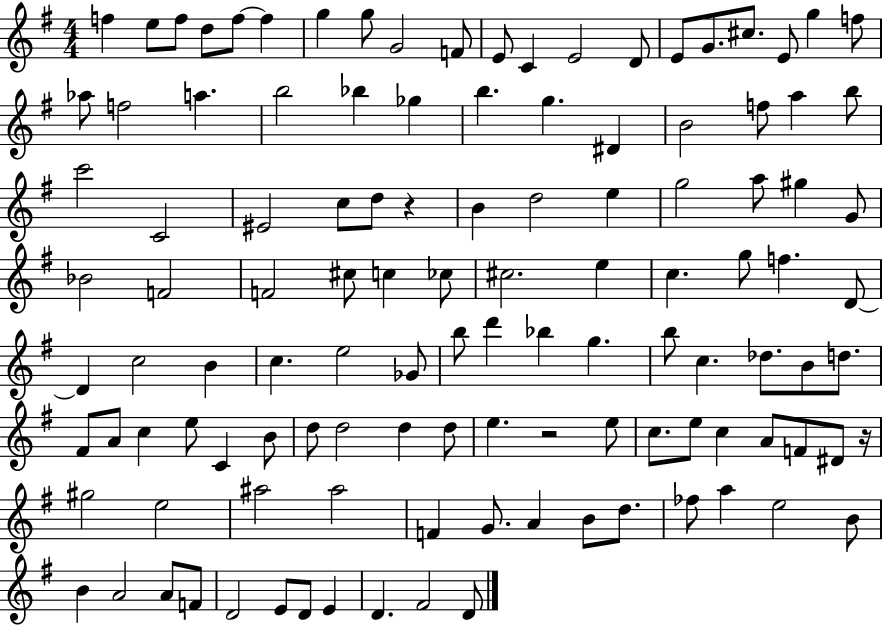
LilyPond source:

{
  \clef treble
  \numericTimeSignature
  \time 4/4
  \key g \major
  f''4 e''8 f''8 d''8 f''8~ f''4 | g''4 g''8 g'2 f'8 | e'8 c'4 e'2 d'8 | e'8 g'8. cis''8. e'8 g''4 f''8 | \break aes''8 f''2 a''4. | b''2 bes''4 ges''4 | b''4. g''4. dis'4 | b'2 f''8 a''4 b''8 | \break c'''2 c'2 | eis'2 c''8 d''8 r4 | b'4 d''2 e''4 | g''2 a''8 gis''4 g'8 | \break bes'2 f'2 | f'2 cis''8 c''4 ces''8 | cis''2. e''4 | c''4. g''8 f''4. d'8~ | \break d'4 c''2 b'4 | c''4. e''2 ges'8 | b''8 d'''4 bes''4 g''4. | b''8 c''4. des''8. b'8 d''8. | \break fis'8 a'8 c''4 e''8 c'4 b'8 | d''8 d''2 d''4 d''8 | e''4. r2 e''8 | c''8. e''8 c''4 a'8 f'8 dis'8 r16 | \break gis''2 e''2 | ais''2 ais''2 | f'4 g'8. a'4 b'8 d''8. | fes''8 a''4 e''2 b'8 | \break b'4 a'2 a'8 f'8 | d'2 e'8 d'8 e'4 | d'4. fis'2 d'8 | \bar "|."
}